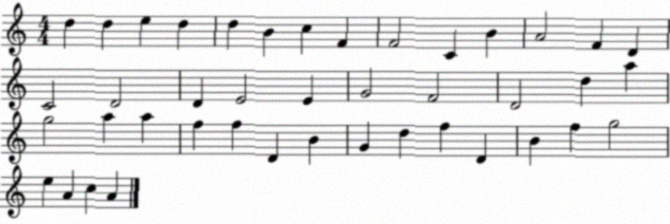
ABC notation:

X:1
T:
M:4/4
L:1/8
K:C
d2 d2 e2 d2 | d2 B2 c2 F2 | F4 C2 B2 | A4 F2 D2 |
C4 D4 | D2 E4 E2 | G4 F4 | D4 d2 a2 |
g4 a2 a2 | f2 f2 D2 B2 | G2 d2 f2 D2 | B2 f2 g4 |
e2 A2 c2 A2 |]